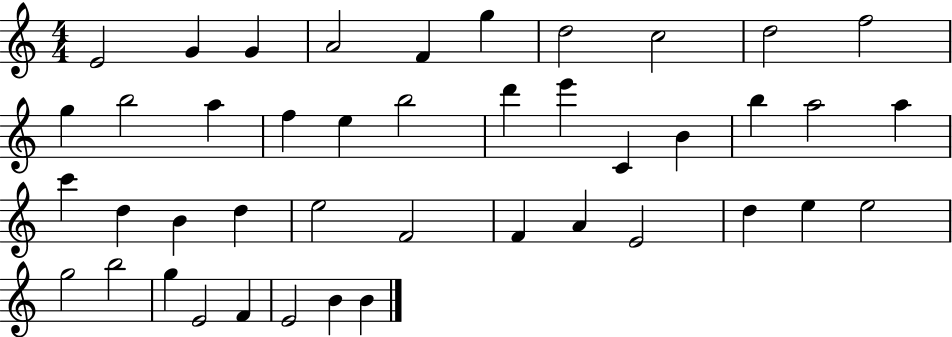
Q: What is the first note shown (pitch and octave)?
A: E4